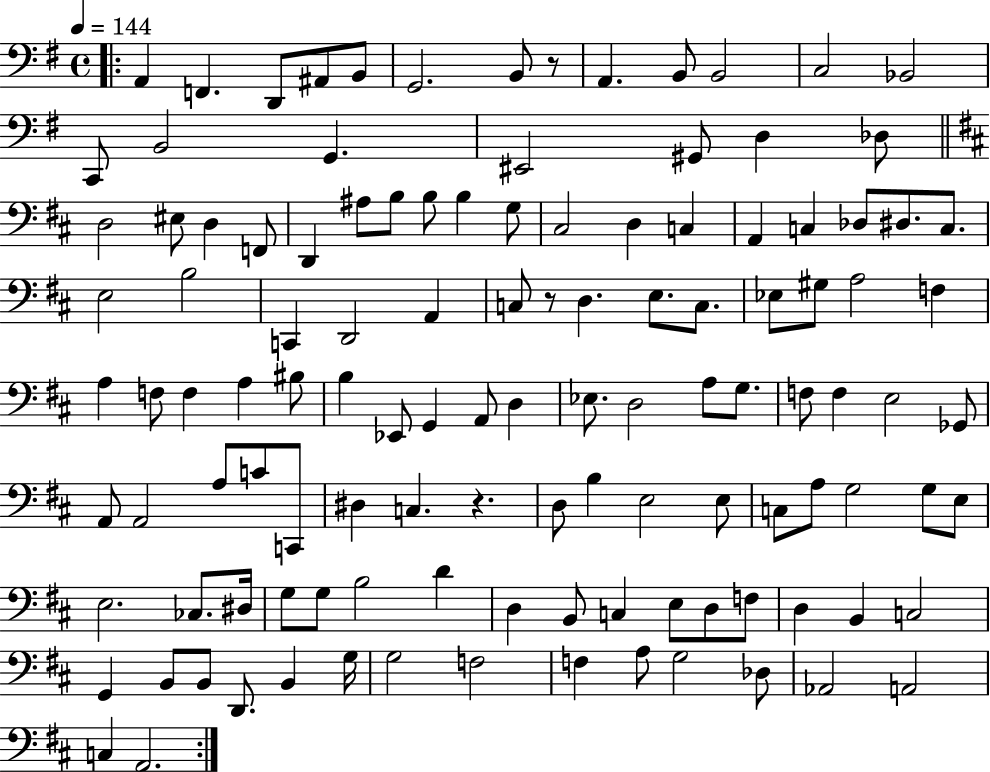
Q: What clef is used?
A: bass